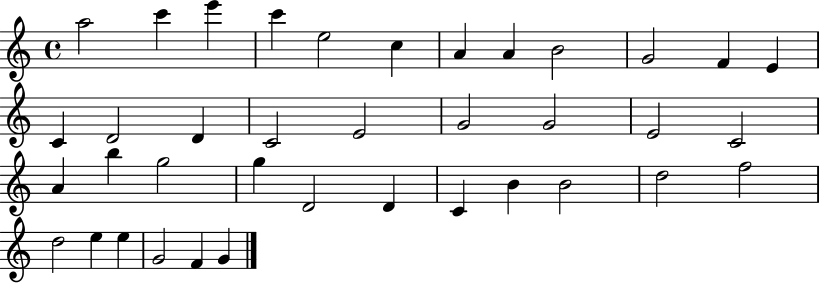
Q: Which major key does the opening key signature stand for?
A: C major